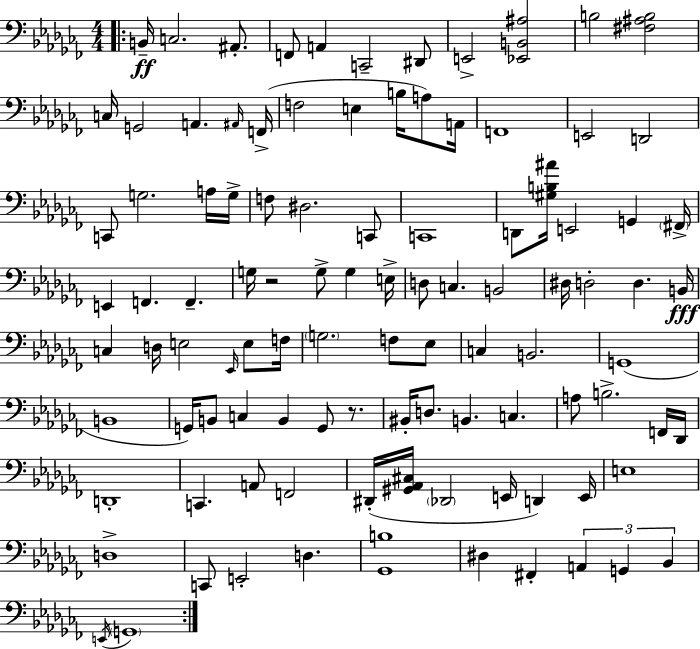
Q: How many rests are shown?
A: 2